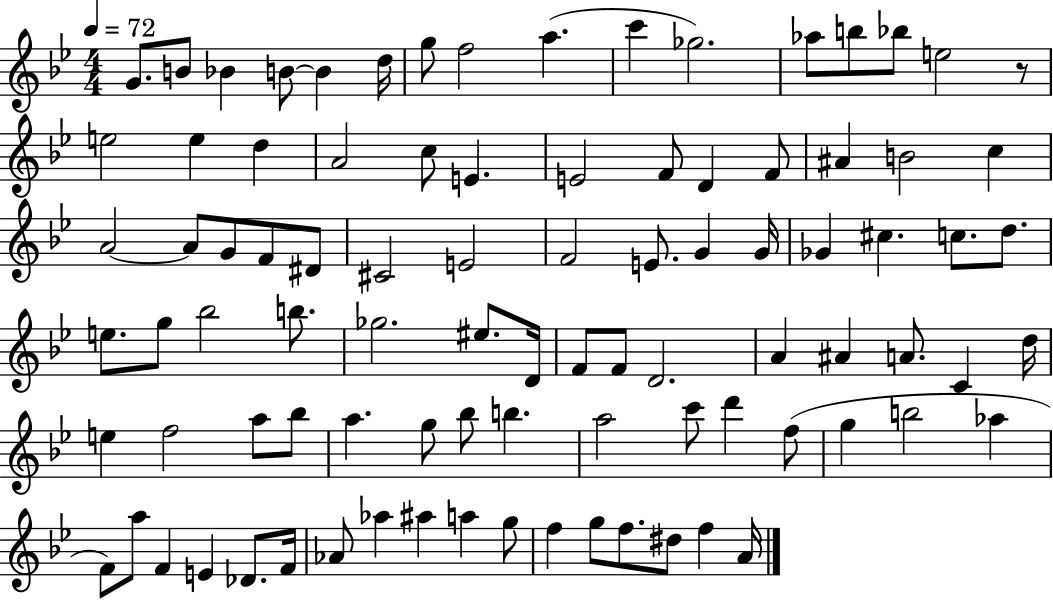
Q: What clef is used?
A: treble